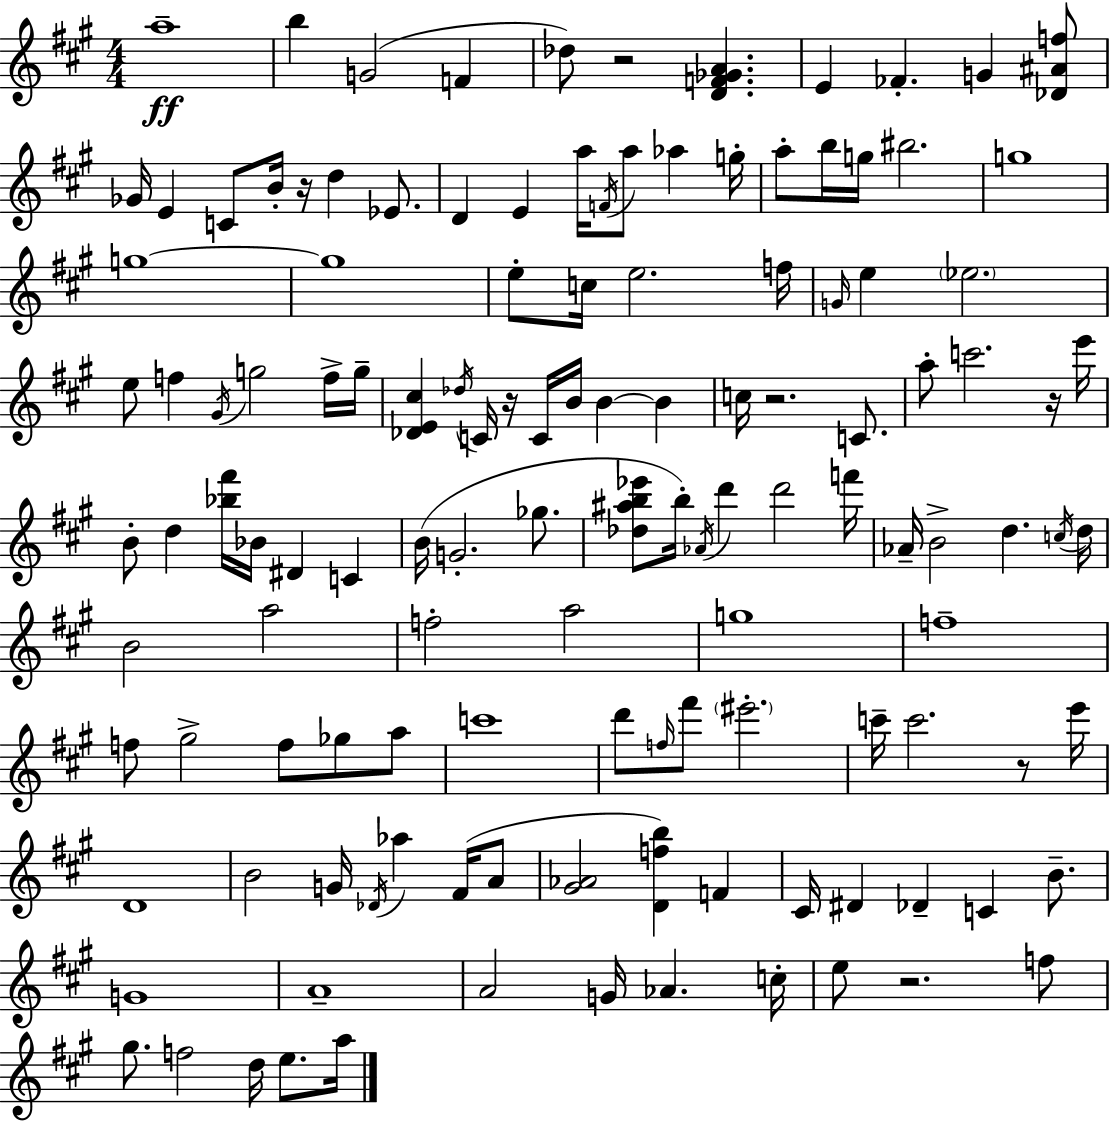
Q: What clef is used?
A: treble